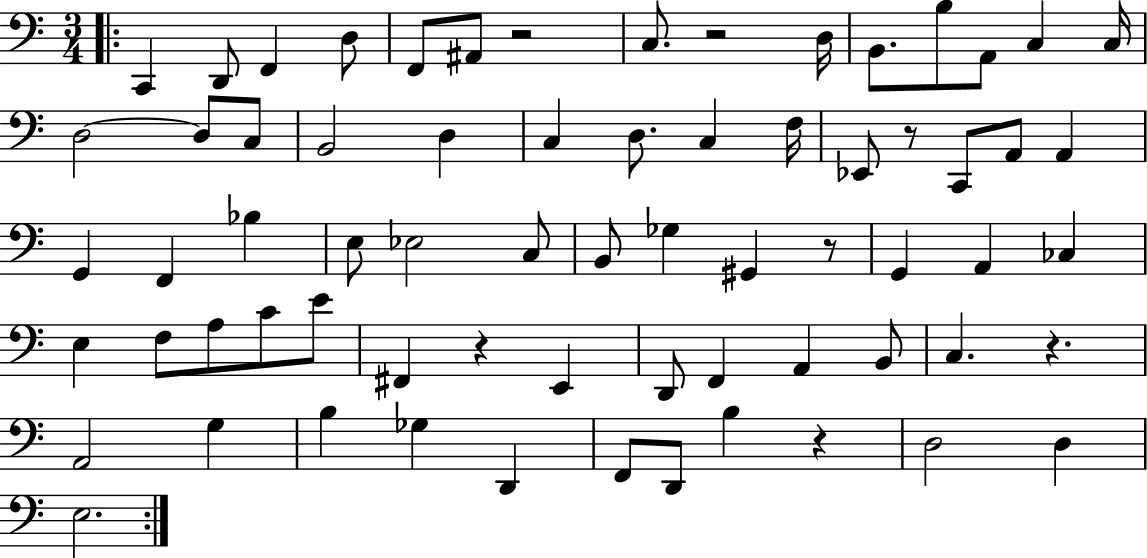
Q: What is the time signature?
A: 3/4